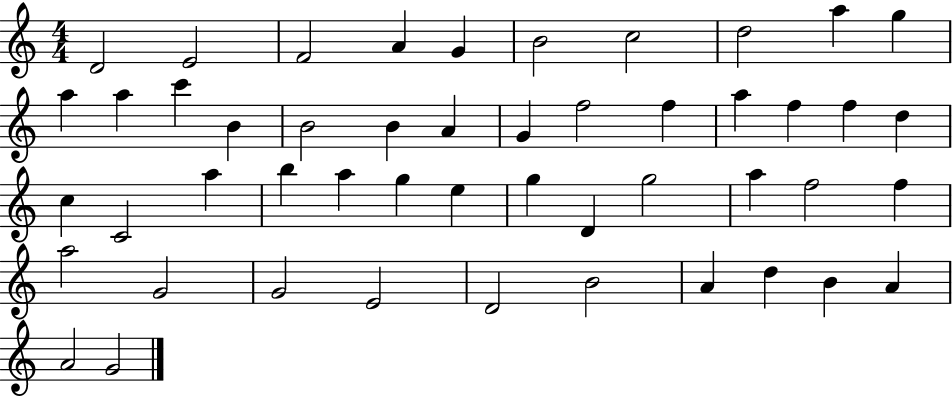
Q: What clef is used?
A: treble